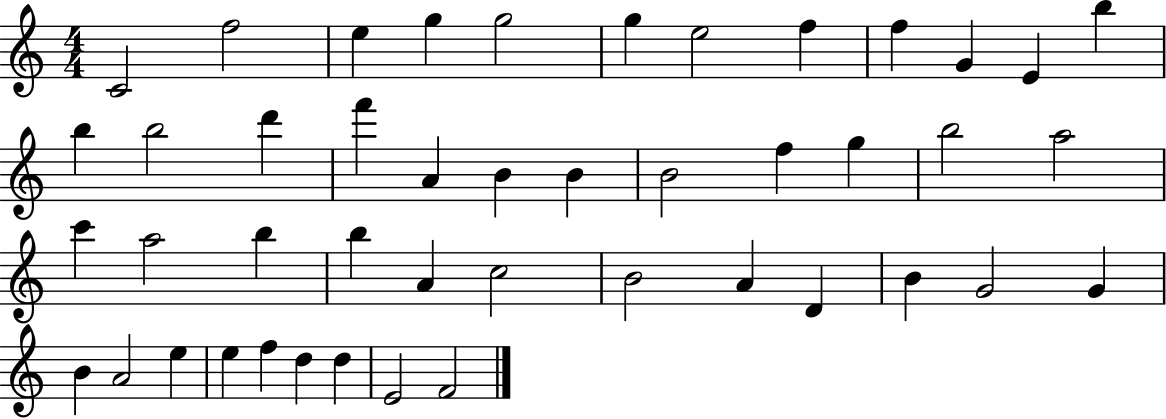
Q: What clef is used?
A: treble